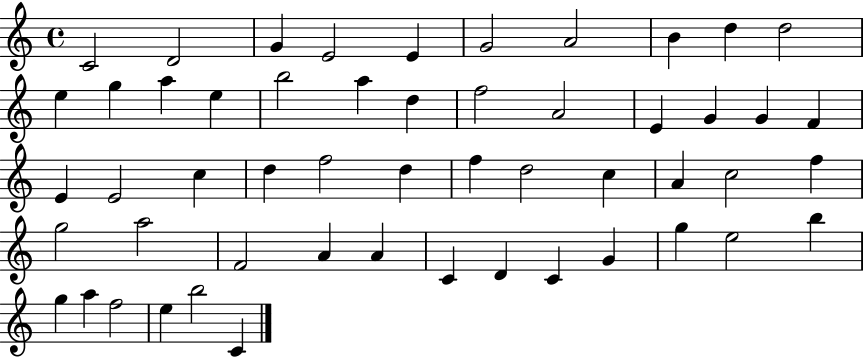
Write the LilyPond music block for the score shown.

{
  \clef treble
  \time 4/4
  \defaultTimeSignature
  \key c \major
  c'2 d'2 | g'4 e'2 e'4 | g'2 a'2 | b'4 d''4 d''2 | \break e''4 g''4 a''4 e''4 | b''2 a''4 d''4 | f''2 a'2 | e'4 g'4 g'4 f'4 | \break e'4 e'2 c''4 | d''4 f''2 d''4 | f''4 d''2 c''4 | a'4 c''2 f''4 | \break g''2 a''2 | f'2 a'4 a'4 | c'4 d'4 c'4 g'4 | g''4 e''2 b''4 | \break g''4 a''4 f''2 | e''4 b''2 c'4 | \bar "|."
}